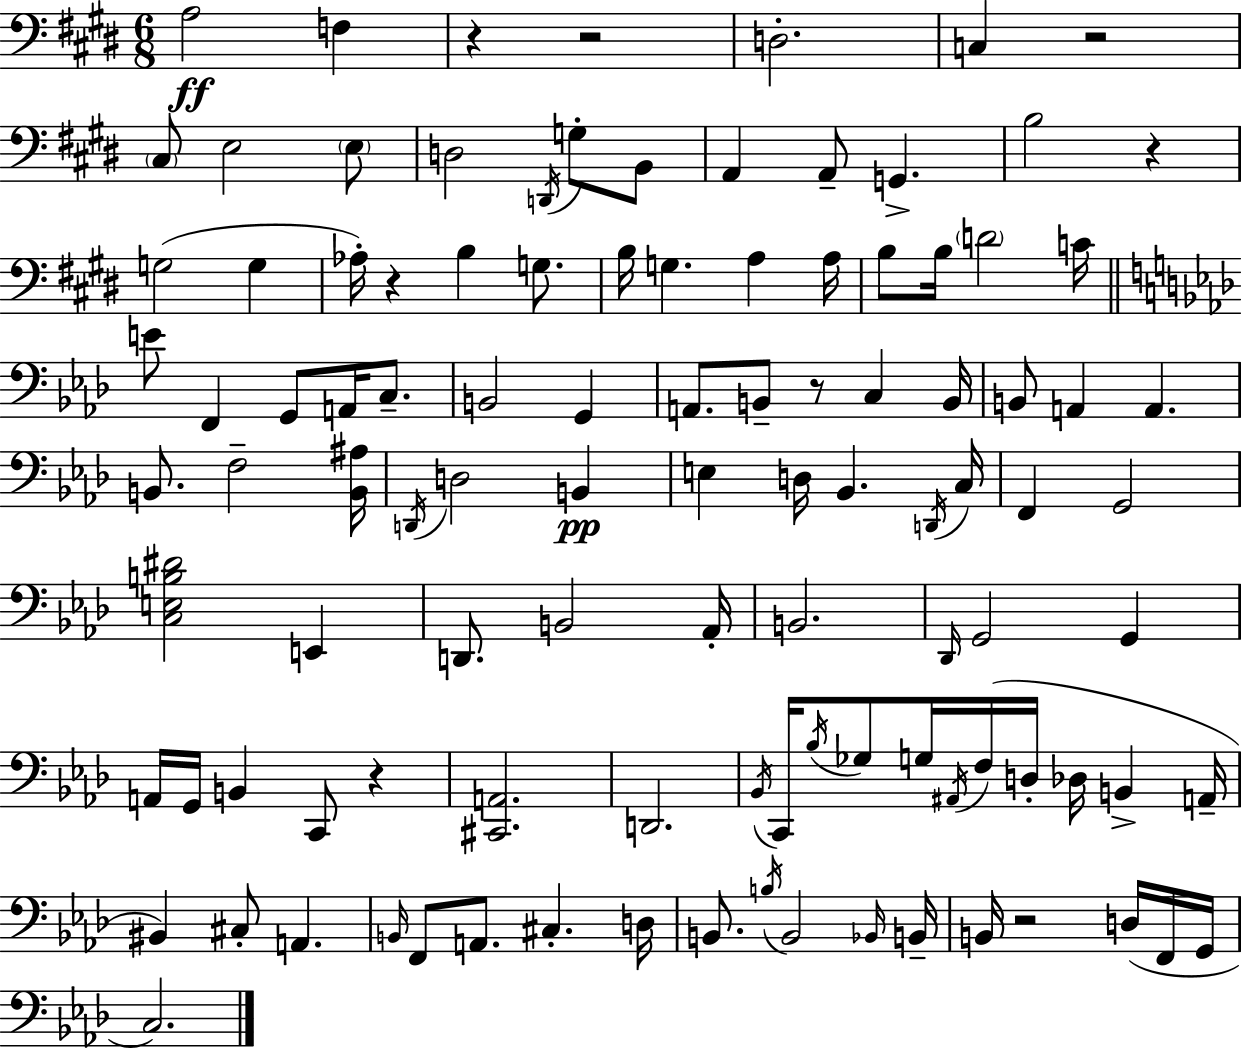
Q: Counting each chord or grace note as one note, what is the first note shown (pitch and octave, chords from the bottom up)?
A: A3